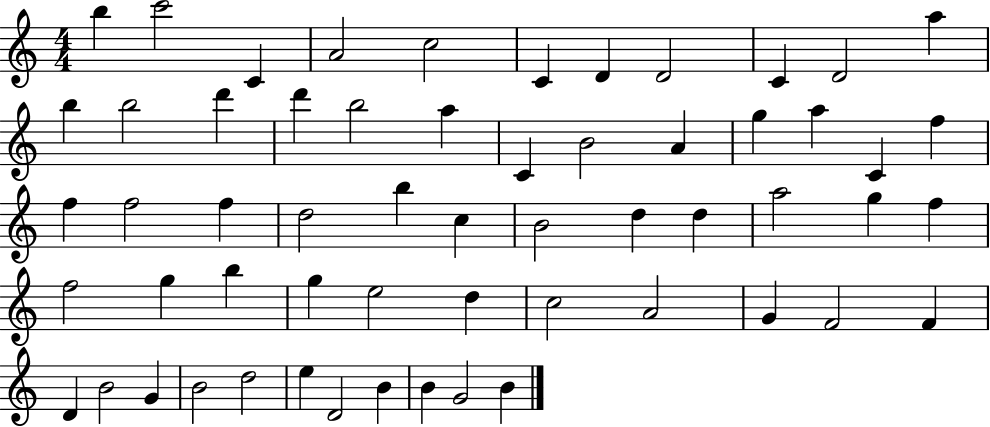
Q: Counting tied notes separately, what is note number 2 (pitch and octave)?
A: C6